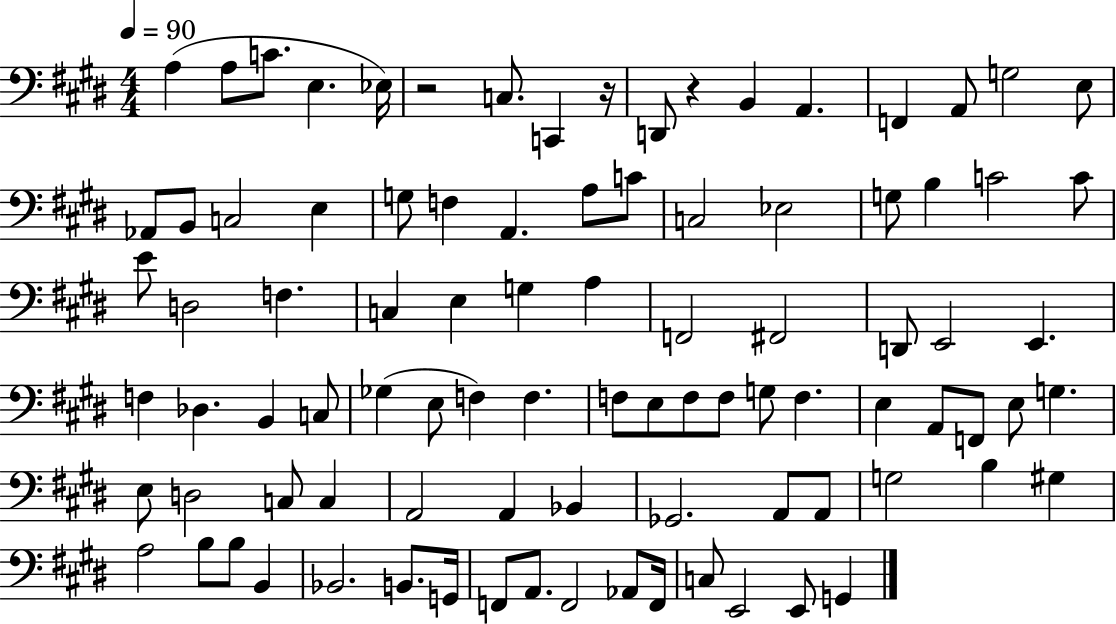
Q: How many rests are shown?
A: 3